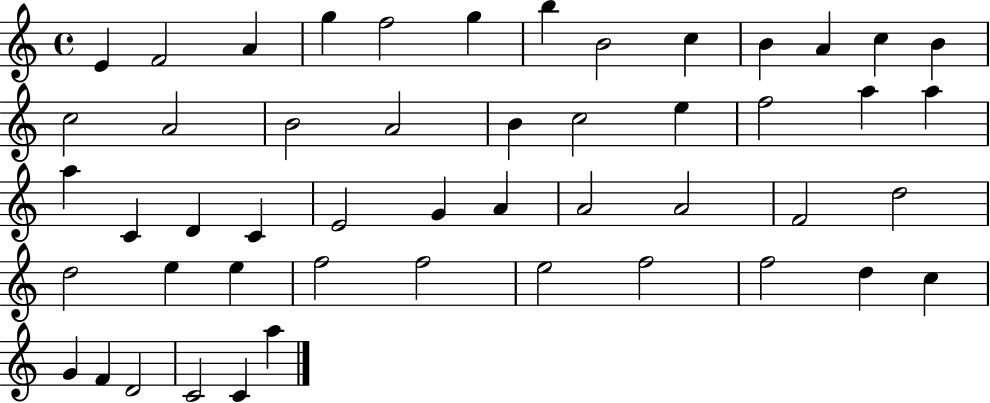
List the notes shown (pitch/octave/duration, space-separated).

E4/q F4/h A4/q G5/q F5/h G5/q B5/q B4/h C5/q B4/q A4/q C5/q B4/q C5/h A4/h B4/h A4/h B4/q C5/h E5/q F5/h A5/q A5/q A5/q C4/q D4/q C4/q E4/h G4/q A4/q A4/h A4/h F4/h D5/h D5/h E5/q E5/q F5/h F5/h E5/h F5/h F5/h D5/q C5/q G4/q F4/q D4/h C4/h C4/q A5/q